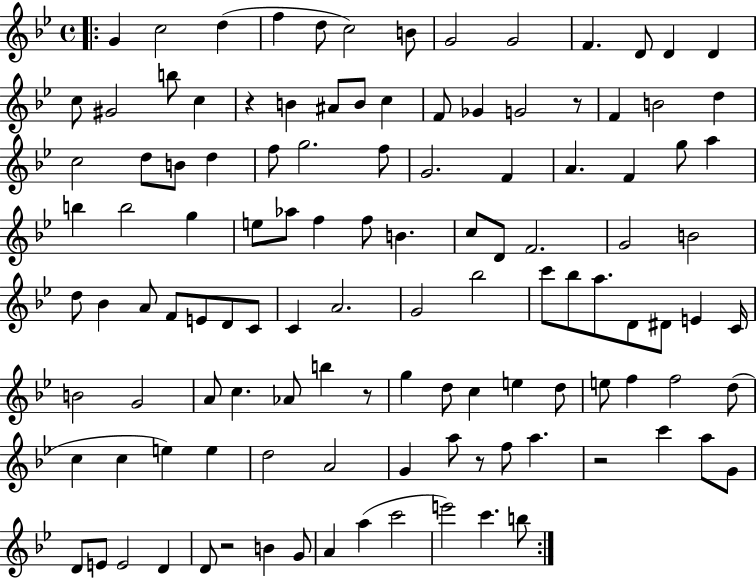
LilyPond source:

{
  \clef treble
  \time 4/4
  \defaultTimeSignature
  \key bes \major
  \repeat volta 2 { \bar ".|:" g'4 c''2 d''4( | f''4 d''8 c''2) b'8 | g'2 g'2 | f'4. d'8 d'4 d'4 | \break c''8 gis'2 b''8 c''4 | r4 b'4 ais'8 b'8 c''4 | f'8 ges'4 g'2 r8 | f'4 b'2 d''4 | \break c''2 d''8 b'8 d''4 | f''8 g''2. f''8 | g'2. f'4 | a'4. f'4 g''8 a''4 | \break b''4 b''2 g''4 | e''8 aes''8 f''4 f''8 b'4. | c''8 d'8 f'2. | g'2 b'2 | \break d''8 bes'4 a'8 f'8 e'8 d'8 c'8 | c'4 a'2. | g'2 bes''2 | c'''8 bes''8 a''8. d'8 dis'8 e'4 c'16 | \break b'2 g'2 | a'8 c''4. aes'8 b''4 r8 | g''4 d''8 c''4 e''4 d''8 | e''8 f''4 f''2 d''8( | \break c''4 c''4 e''4) e''4 | d''2 a'2 | g'4 a''8 r8 f''8 a''4. | r2 c'''4 a''8 g'8 | \break d'8 e'8 e'2 d'4 | d'8 r2 b'4 g'8 | a'4 a''4( c'''2 | e'''2) c'''4. b''8 | \break }
}